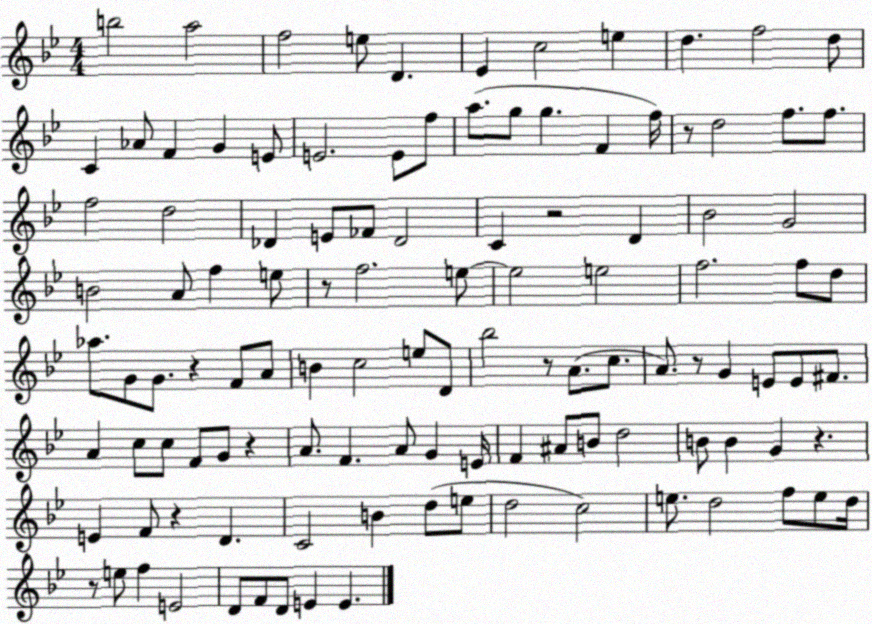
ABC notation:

X:1
T:
M:4/4
L:1/8
K:Bb
=b4 a4 | f4 =e D3 | E2 c4 =e2 | d3 f4 d |
C2 _A F2 G2 =E | =E6 =E f | (a3/2 g g3 F2 f/2) | z d4 f3/2 f3/2 |
f4 d4 | _D2 =E _F _D4 | C2 z4 D2 | B4 G4 |
=B4 A f2 =e | z f6 =e- | =e4 =e4 | f6 f d |
_a3/2 G G3/2 z2 F =A | =B2 c4 =e D | b4 z (A3/2 c3/2 | A3/2) z G2 =E =E ^F3/2 |
A2 c c F G z2 | A3/2 F3 A G2 =E/2 | F2 ^A =B d4 | =B =B2 G2 z3 |
=E2 F z2 D3 | C4 =B2 (d =e | d4 c4) | =e3/2 d4 f =e d/2 |
z =e f2 =E4 | D F D =E2 =E3 |]